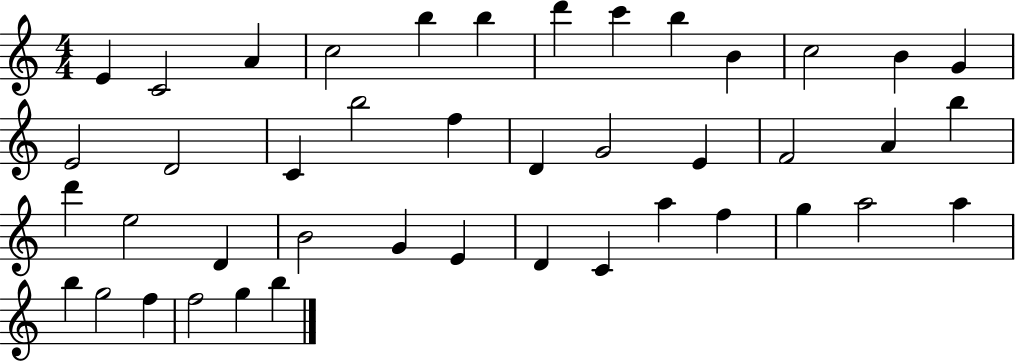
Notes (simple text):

E4/q C4/h A4/q C5/h B5/q B5/q D6/q C6/q B5/q B4/q C5/h B4/q G4/q E4/h D4/h C4/q B5/h F5/q D4/q G4/h E4/q F4/h A4/q B5/q D6/q E5/h D4/q B4/h G4/q E4/q D4/q C4/q A5/q F5/q G5/q A5/h A5/q B5/q G5/h F5/q F5/h G5/q B5/q